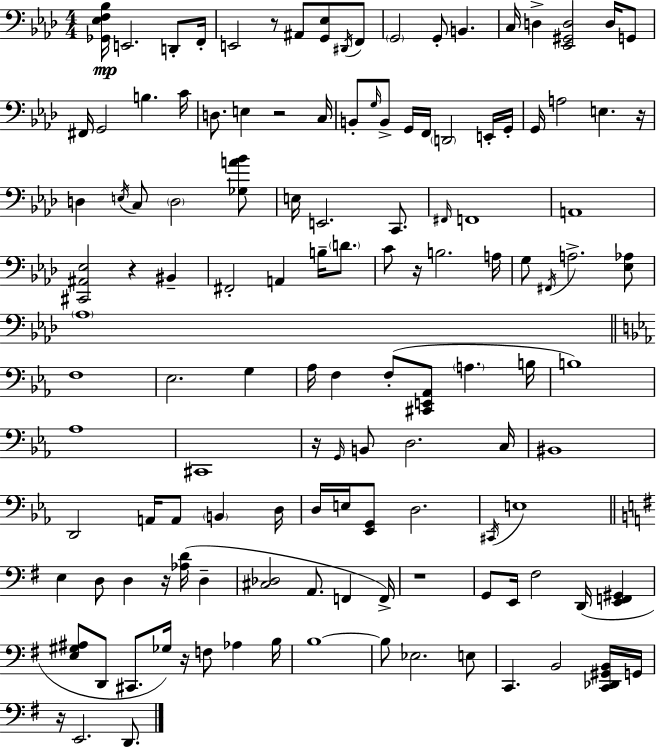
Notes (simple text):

[Gb2,Eb3,F3,Bb3]/s E2/h. D2/e F2/s E2/h R/e A#2/e [G2,Eb3]/e {D#2/s} F2/e G2/h G2/e B2/q. C3/s D3/q [Eb2,G#2,D3]/h D3/s G2/e F#2/s G2/h B3/q. C4/s D3/e. E3/q R/h C3/s B2/e {G3/s} B2/e G2/s F2/s D2/h E2/s G2/s G2/s A3/h E3/q. R/s D3/q {E3/s} C3/e D3/h [Gb3,A4,Bb4]/e E3/s E2/h. C2/e. {F#2/s} F2/w A2/w [C#2,A#2,Eb3]/h R/q B#2/q F#2/h A2/q B3/s D4/e. C4/e R/s B3/h. A3/s G3/e {F#2/s} A3/h. [Eb3,Ab3]/e Ab3/w F3/w Eb3/h. G3/q Ab3/s F3/q F3/e [C#2,E2,Ab2]/e A3/q. B3/s B3/w Ab3/w C#2/w R/s {G2/s} B2/e D3/h. C3/s B#2/w D2/h A2/s A2/e B2/q D3/s D3/s E3/s [Eb2,G2]/e D3/h. {C#2/s} E3/w E3/q D3/e D3/q R/s [Ab3,D4]/s D3/q [C#3,Db3]/h A2/e. F2/q F2/s R/w G2/e E2/s F#3/h D2/s [E2,F2,G#2]/q [E3,G#3,A#3]/e D2/e C#2/e. Gb3/s R/s F3/e Ab3/q B3/s B3/w B3/e Eb3/h. E3/e C2/q. B2/h [C2,Db2,G#2,B2]/s G2/s R/s E2/h. D2/e.